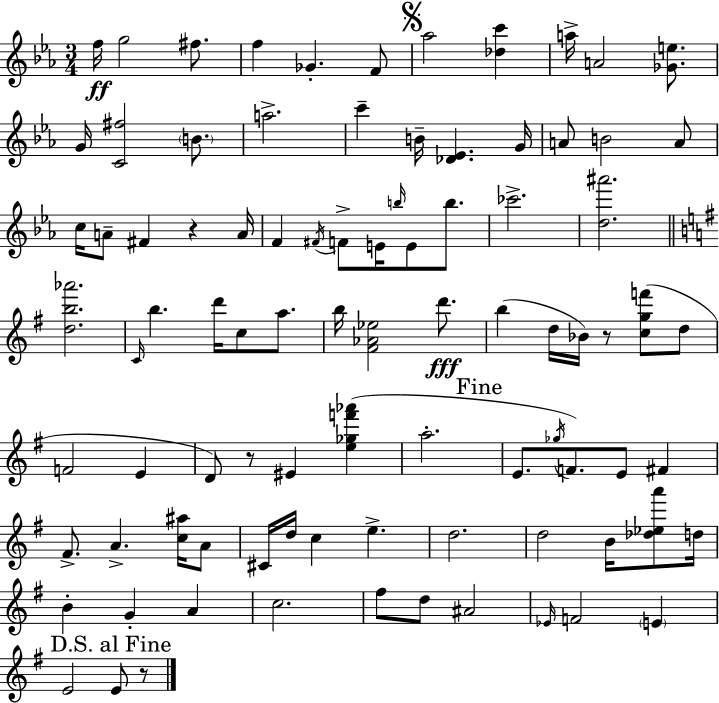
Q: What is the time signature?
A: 3/4